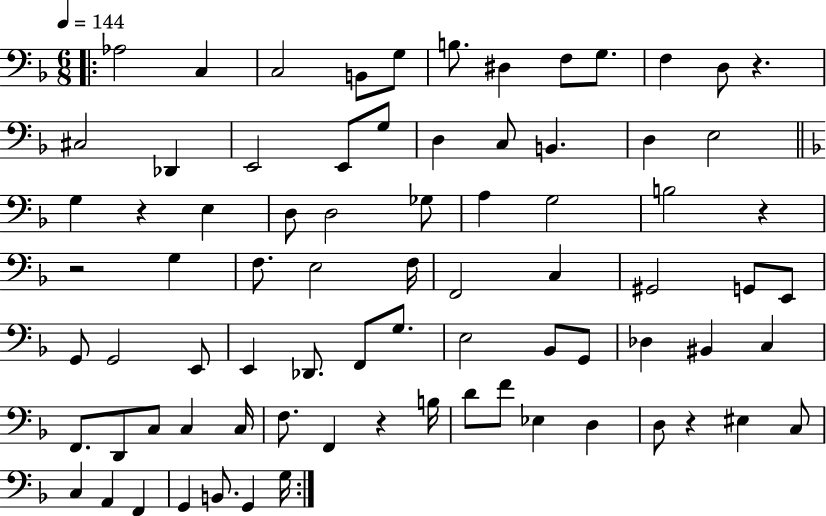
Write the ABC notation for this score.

X:1
T:
M:6/8
L:1/8
Q:1/4=144
K:F clef=bass
|: _A,4 C,2 | C,4 =B,, G, | =B,3/2 ^D,2 F, G,3/2 | F,2 D, z3 |
^C,4 _D,,2 | E,,4 E,, G, | D,2 C, =B,,3 | D,2 E,4 ||
K:F clef=bass
G,2 z2 E,2 | D, D,4 _G, | A,2 G,4 | =B,4 z2 |
z4 G,2 | F,3/2 E,4 F,/2 | F,,4 C,2 | ^G,,4 =G,, E,, |
G,, G,,4 E,, | E,,2 _D,,3/2 F,, G,3/2 | E,4 B,, G,, | _D,2 ^B,,2 C,2 |
F,,3/2 D,, C, C,2 C,/2 | F,3/2 F,,2 z2 =B,/2 | D F _E,2 D,2 | D, z2 ^E,2 C, |
C,2 A,,2 F,,2 | G,,2 =B,,3/2 G,,2 G,/2 :|